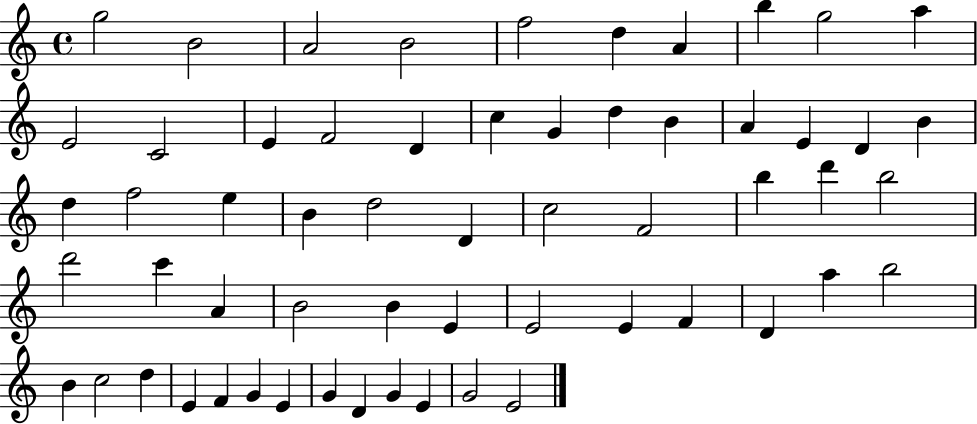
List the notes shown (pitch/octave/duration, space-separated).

G5/h B4/h A4/h B4/h F5/h D5/q A4/q B5/q G5/h A5/q E4/h C4/h E4/q F4/h D4/q C5/q G4/q D5/q B4/q A4/q E4/q D4/q B4/q D5/q F5/h E5/q B4/q D5/h D4/q C5/h F4/h B5/q D6/q B5/h D6/h C6/q A4/q B4/h B4/q E4/q E4/h E4/q F4/q D4/q A5/q B5/h B4/q C5/h D5/q E4/q F4/q G4/q E4/q G4/q D4/q G4/q E4/q G4/h E4/h